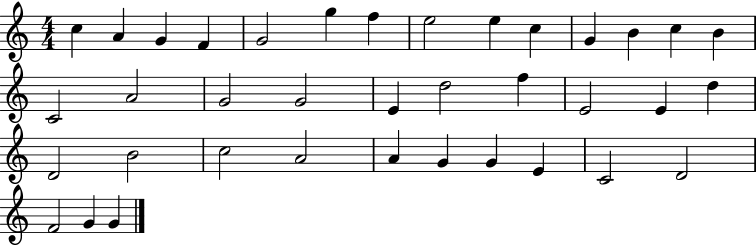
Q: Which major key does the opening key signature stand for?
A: C major